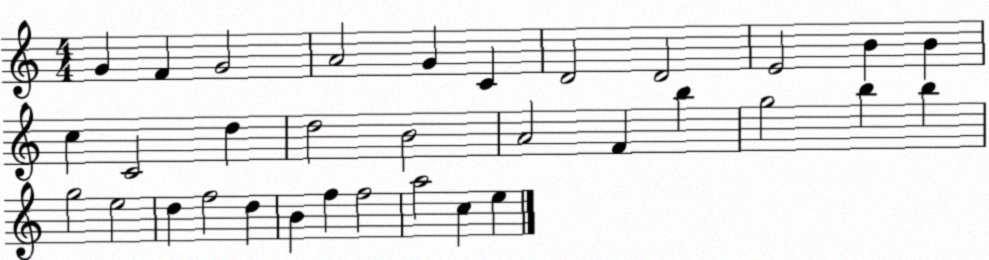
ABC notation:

X:1
T:
M:4/4
L:1/8
K:C
G2 F2 G4 | A4 G2 C2 | D4 D4 | E4 B2 B2 |
c2 C4 d2 | d4 B4 | A4 F2 b2 | g4 b2 b2 |
g4 e4 | d2 f4 d2 | B2 f2 f4 | a4 c2 e2 |]